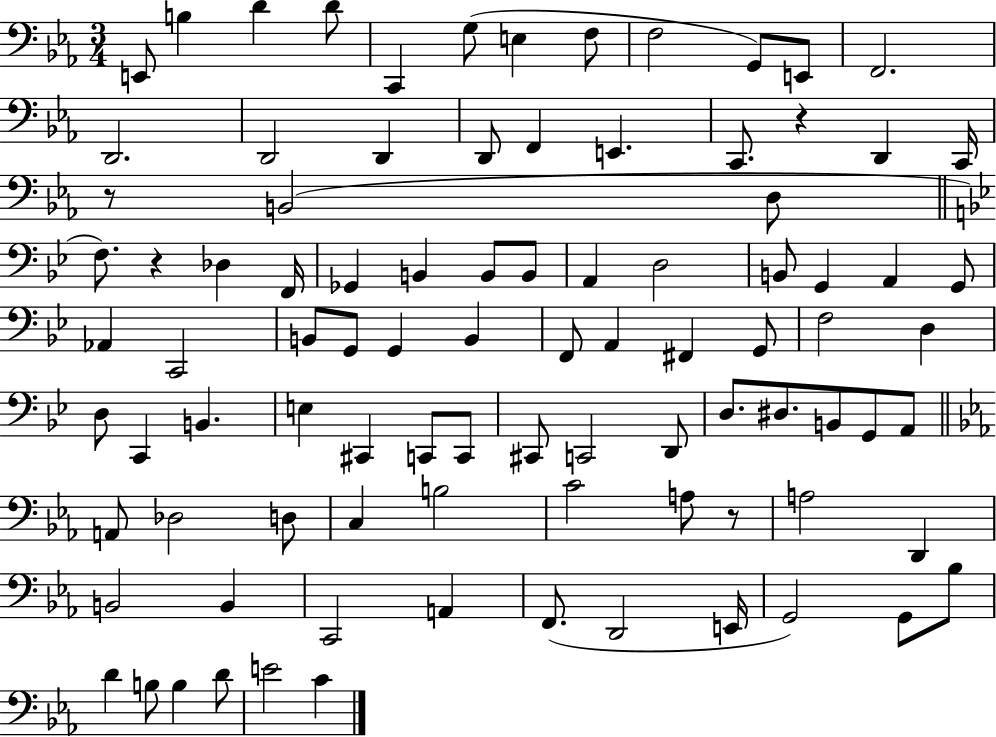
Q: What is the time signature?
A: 3/4